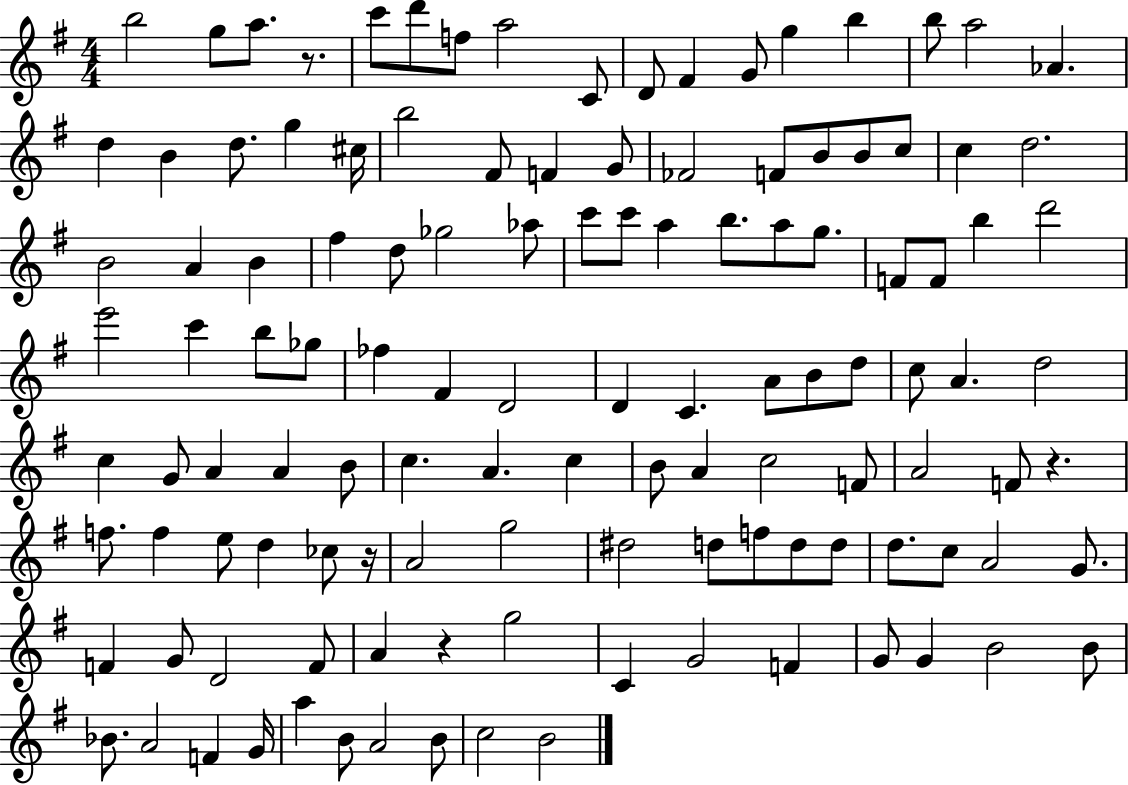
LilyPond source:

{
  \clef treble
  \numericTimeSignature
  \time 4/4
  \key g \major
  b''2 g''8 a''8. r8. | c'''8 d'''8 f''8 a''2 c'8 | d'8 fis'4 g'8 g''4 b''4 | b''8 a''2 aes'4. | \break d''4 b'4 d''8. g''4 cis''16 | b''2 fis'8 f'4 g'8 | fes'2 f'8 b'8 b'8 c''8 | c''4 d''2. | \break b'2 a'4 b'4 | fis''4 d''8 ges''2 aes''8 | c'''8 c'''8 a''4 b''8. a''8 g''8. | f'8 f'8 b''4 d'''2 | \break e'''2 c'''4 b''8 ges''8 | fes''4 fis'4 d'2 | d'4 c'4. a'8 b'8 d''8 | c''8 a'4. d''2 | \break c''4 g'8 a'4 a'4 b'8 | c''4. a'4. c''4 | b'8 a'4 c''2 f'8 | a'2 f'8 r4. | \break f''8. f''4 e''8 d''4 ces''8 r16 | a'2 g''2 | dis''2 d''8 f''8 d''8 d''8 | d''8. c''8 a'2 g'8. | \break f'4 g'8 d'2 f'8 | a'4 r4 g''2 | c'4 g'2 f'4 | g'8 g'4 b'2 b'8 | \break bes'8. a'2 f'4 g'16 | a''4 b'8 a'2 b'8 | c''2 b'2 | \bar "|."
}